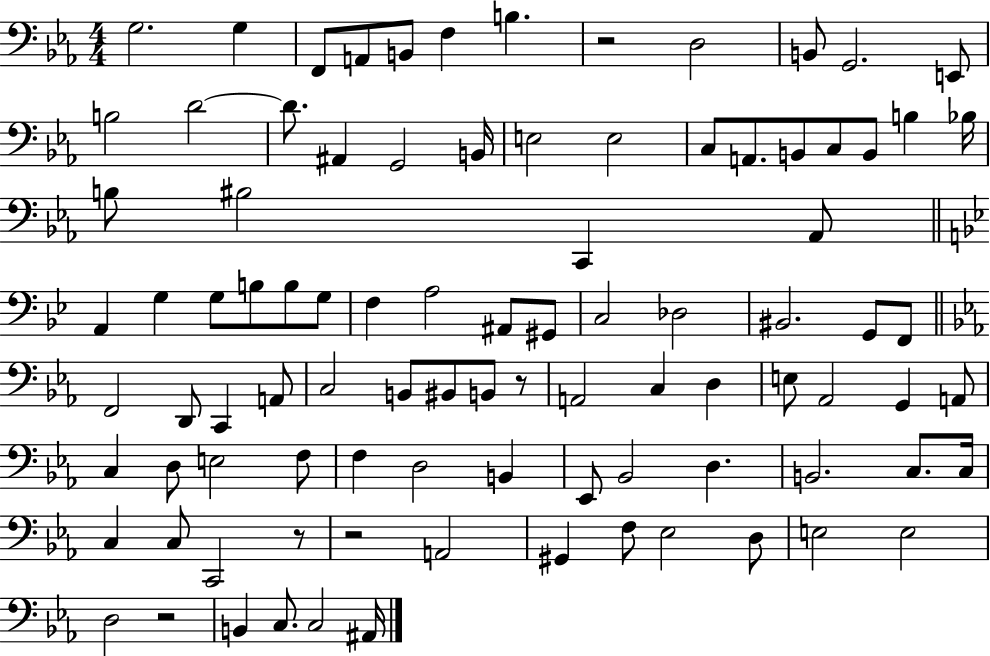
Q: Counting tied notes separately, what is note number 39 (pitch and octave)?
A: A#2